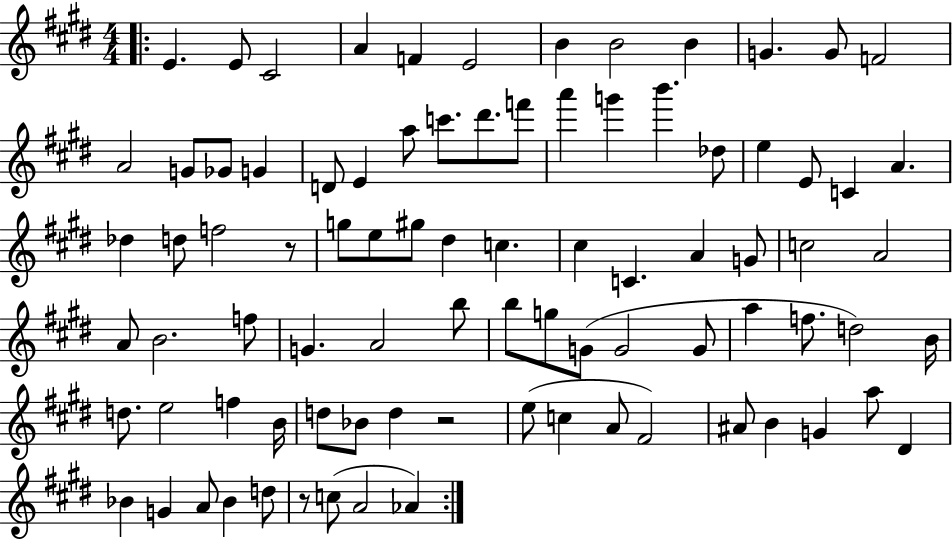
E4/q. E4/e C#4/h A4/q F4/q E4/h B4/q B4/h B4/q G4/q. G4/e F4/h A4/h G4/e Gb4/e G4/q D4/e E4/q A5/e C6/e. D#6/e. F6/e A6/q G6/q B6/q. Db5/e E5/q E4/e C4/q A4/q. Db5/q D5/e F5/h R/e G5/e E5/e G#5/e D#5/q C5/q. C#5/q C4/q. A4/q G4/e C5/h A4/h A4/e B4/h. F5/e G4/q. A4/h B5/e B5/e G5/e G4/e G4/h G4/e A5/q F5/e. D5/h B4/s D5/e. E5/h F5/q B4/s D5/e Bb4/e D5/q R/h E5/e C5/q A4/e F#4/h A#4/e B4/q G4/q A5/e D#4/q Bb4/q G4/q A4/e Bb4/q D5/e R/e C5/e A4/h Ab4/q